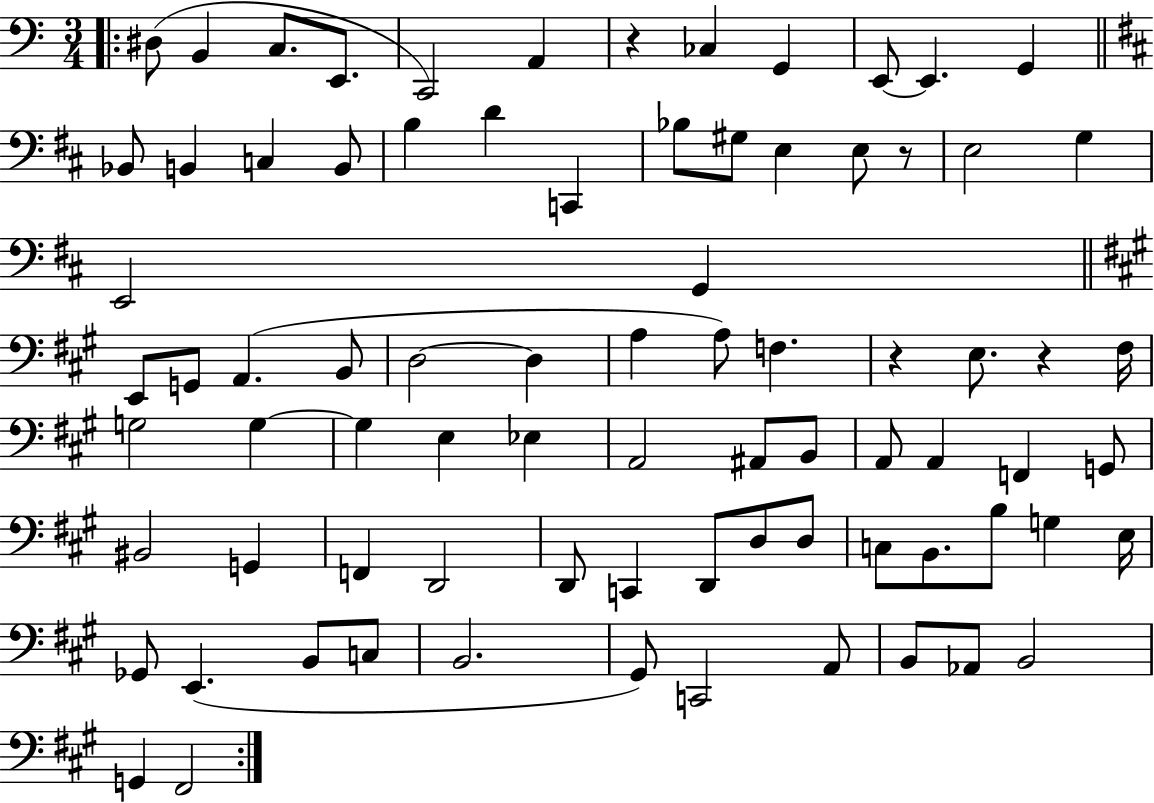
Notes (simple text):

D#3/e B2/q C3/e. E2/e. C2/h A2/q R/q Cb3/q G2/q E2/e E2/q. G2/q Bb2/e B2/q C3/q B2/e B3/q D4/q C2/q Bb3/e G#3/e E3/q E3/e R/e E3/h G3/q E2/h G2/q E2/e G2/e A2/q. B2/e D3/h D3/q A3/q A3/e F3/q. R/q E3/e. R/q F#3/s G3/h G3/q G3/q E3/q Eb3/q A2/h A#2/e B2/e A2/e A2/q F2/q G2/e B#2/h G2/q F2/q D2/h D2/e C2/q D2/e D3/e D3/e C3/e B2/e. B3/e G3/q E3/s Gb2/e E2/q. B2/e C3/e B2/h. G#2/e C2/h A2/e B2/e Ab2/e B2/h G2/q F#2/h